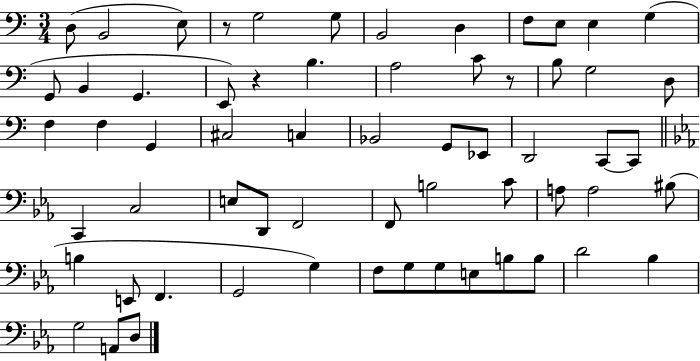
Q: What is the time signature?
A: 3/4